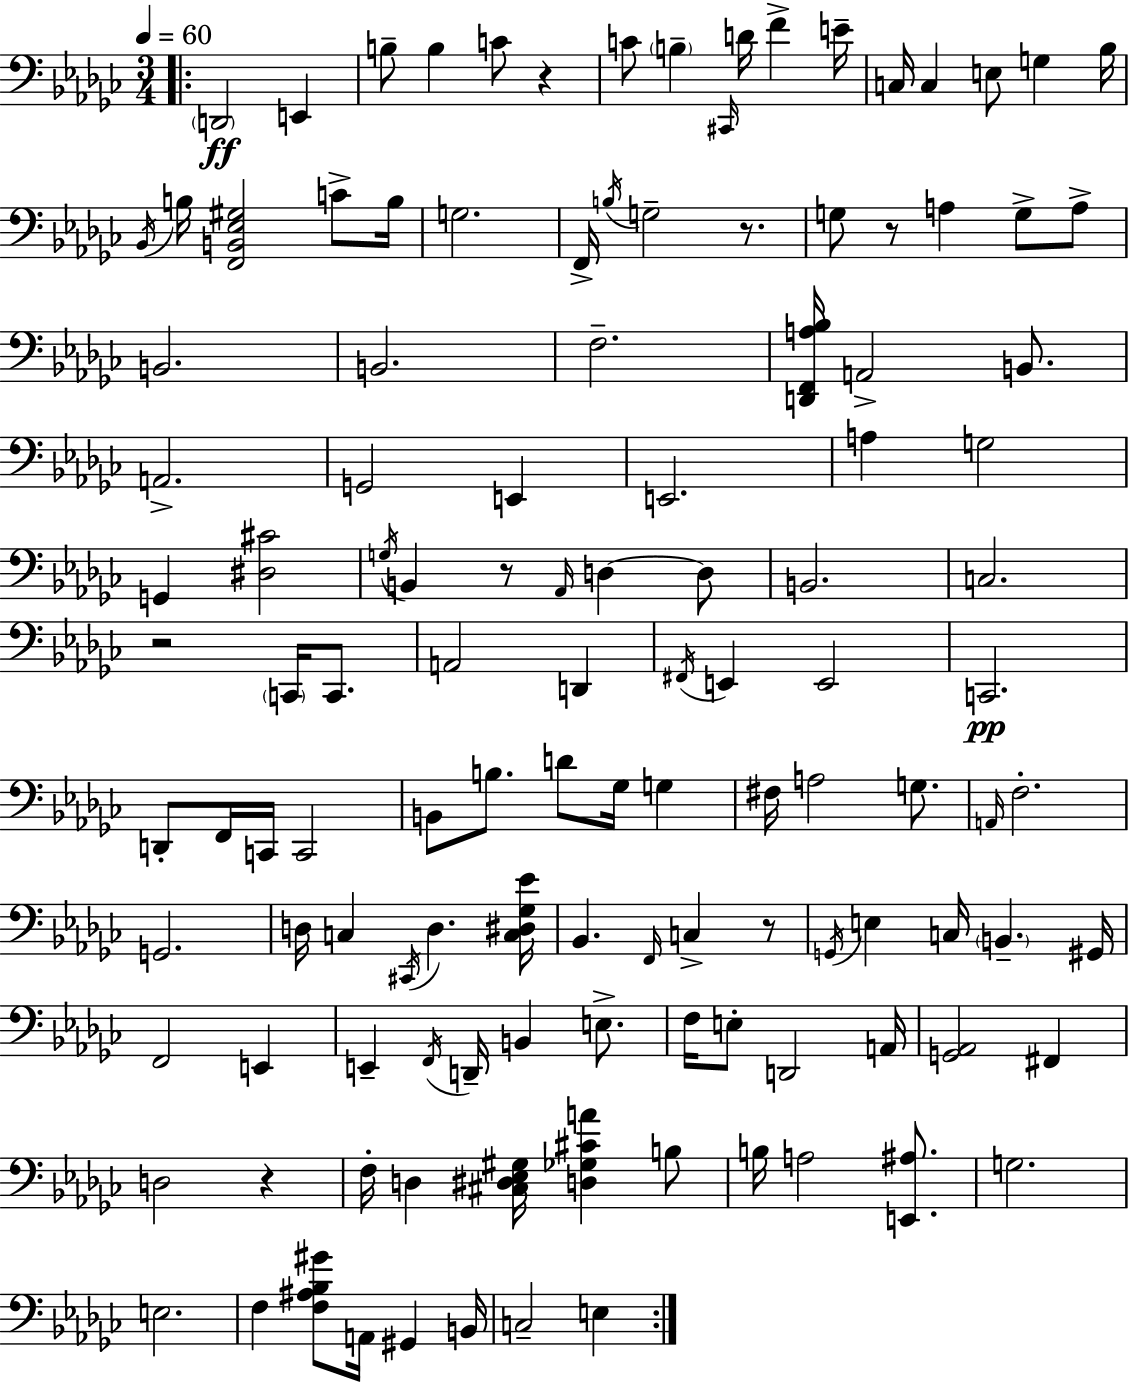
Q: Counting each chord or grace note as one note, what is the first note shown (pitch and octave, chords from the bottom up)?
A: D2